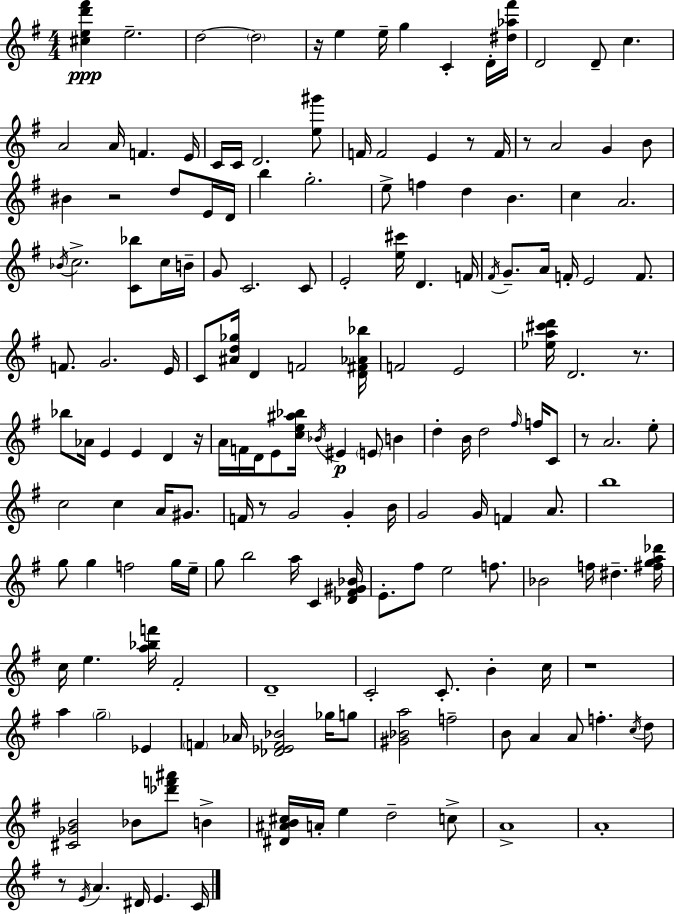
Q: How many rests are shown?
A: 10